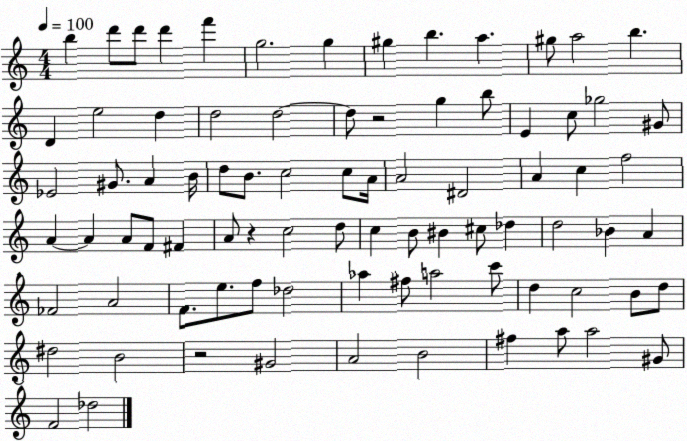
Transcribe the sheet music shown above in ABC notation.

X:1
T:
M:4/4
L:1/8
Q:1/4=100
K:C
b2 d' d' d'2 f'2 | g6 g2 | ^g2 b3 a3 | ^g a4 b3 |
D2 e4 d2 | d4 d4- | d z4 g2 b | E2 c _g4 ^G |
_E4 ^G3/2 A2 B/2 | d B3/2 c4 c A/2 | A4 ^D4 | A2 c2 f4 |
A2- A2 A F ^F2 | A z2 c4 d | c2 B ^B2 ^c _d2 | d4 _B2 A2 |
_F4 A4 | F3/2 e3/2 f _d4 | _a2 ^f =a4 c' | d2 c4 B d |
^d4 B4 | z4 ^G4 | A4 B4 | ^f2 a a4 ^G |
F4 _d4 |]